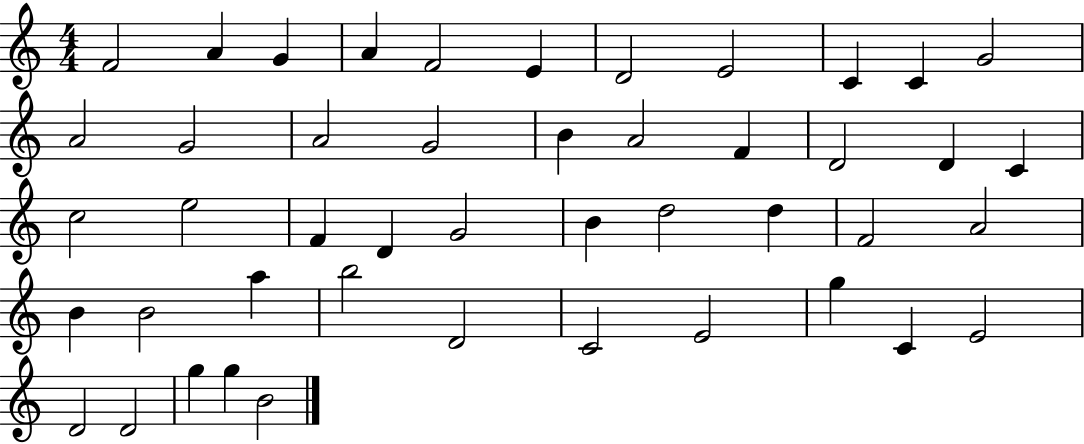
F4/h A4/q G4/q A4/q F4/h E4/q D4/h E4/h C4/q C4/q G4/h A4/h G4/h A4/h G4/h B4/q A4/h F4/q D4/h D4/q C4/q C5/h E5/h F4/q D4/q G4/h B4/q D5/h D5/q F4/h A4/h B4/q B4/h A5/q B5/h D4/h C4/h E4/h G5/q C4/q E4/h D4/h D4/h G5/q G5/q B4/h